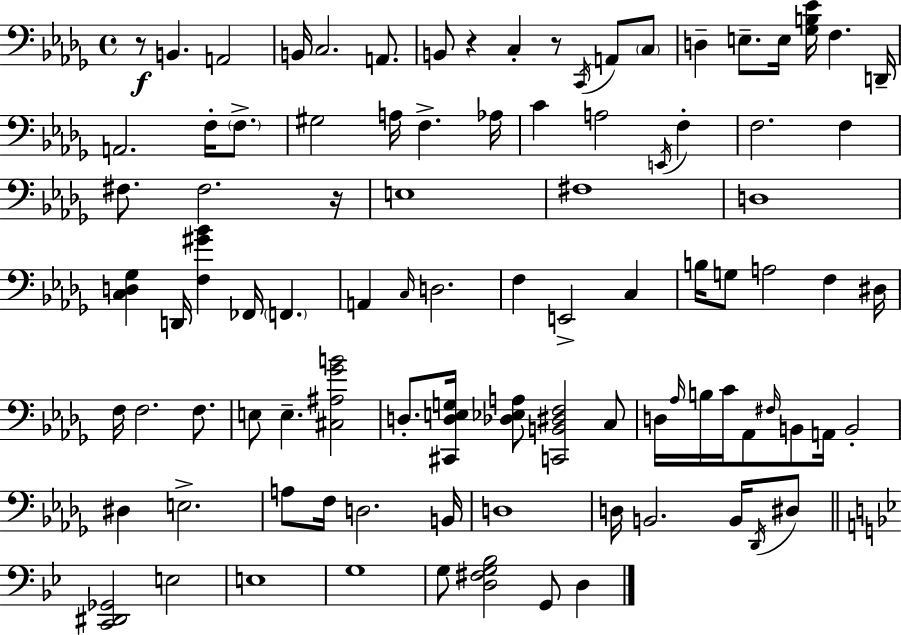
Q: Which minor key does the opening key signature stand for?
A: Bb minor